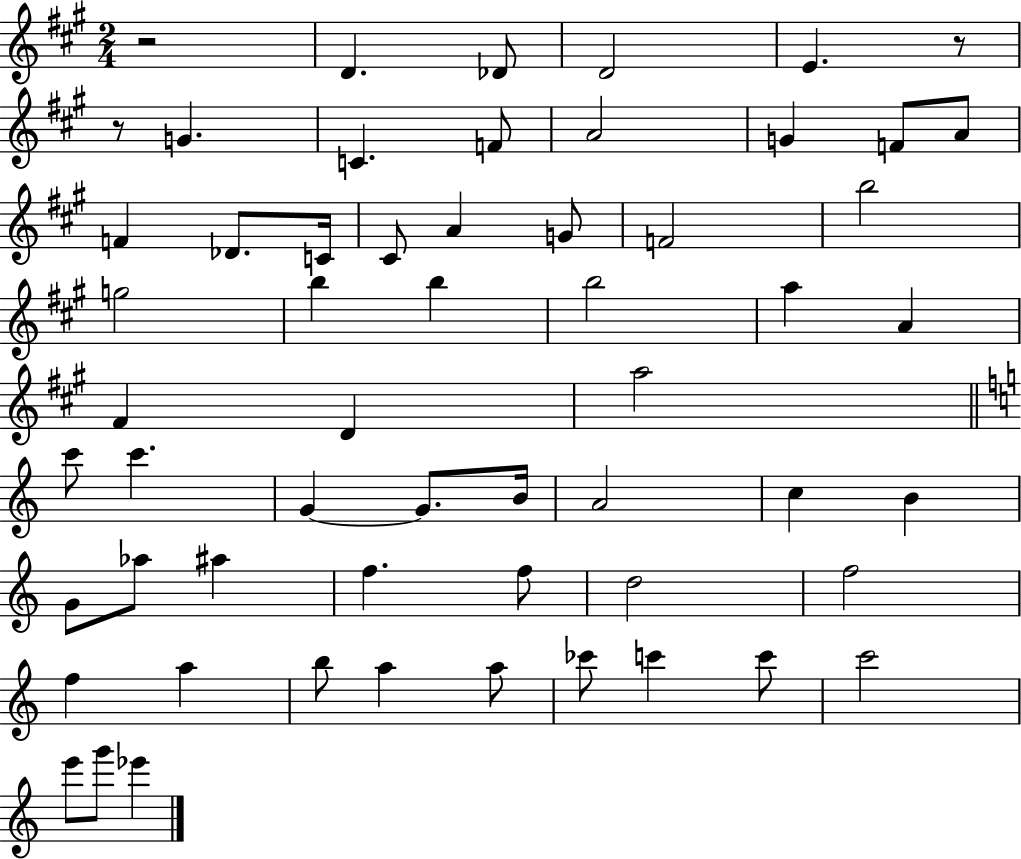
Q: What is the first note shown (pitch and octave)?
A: D4